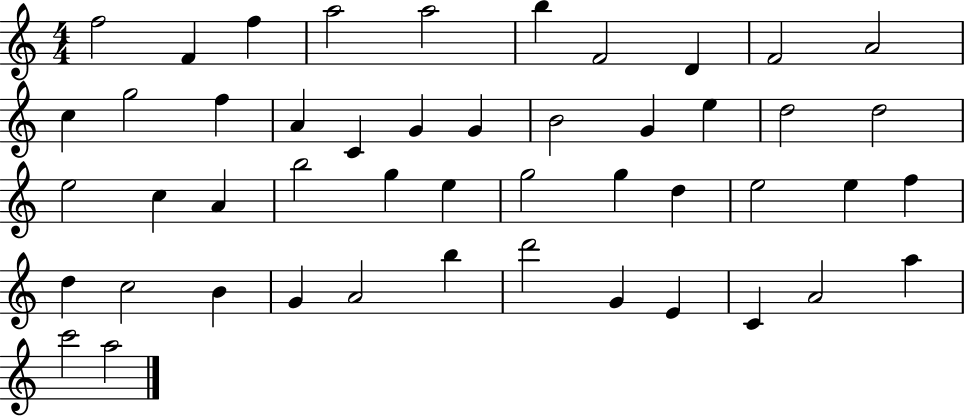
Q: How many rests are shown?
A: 0